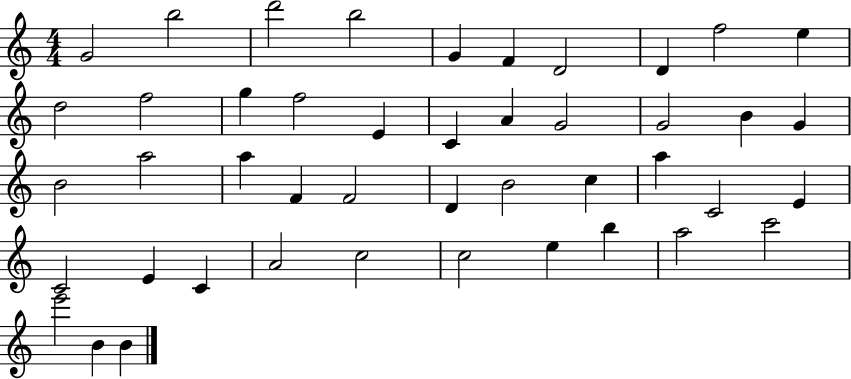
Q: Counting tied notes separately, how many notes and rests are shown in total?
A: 45